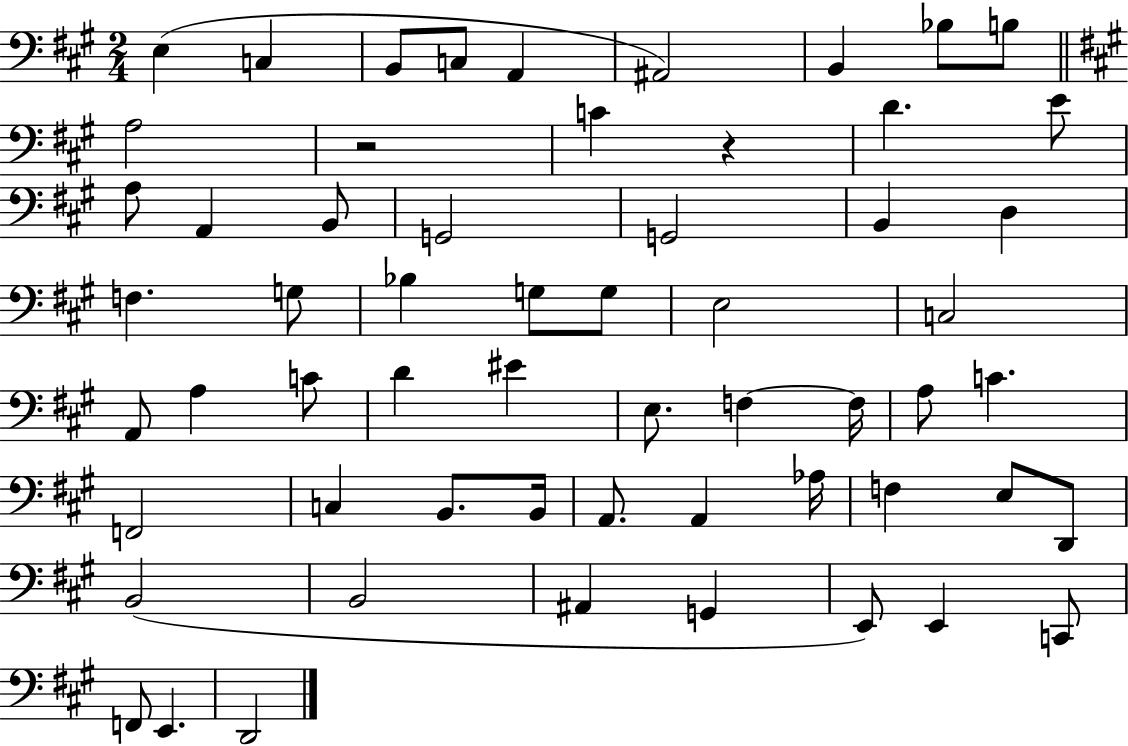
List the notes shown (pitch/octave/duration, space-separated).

E3/q C3/q B2/e C3/e A2/q A#2/h B2/q Bb3/e B3/e A3/h R/h C4/q R/q D4/q. E4/e A3/e A2/q B2/e G2/h G2/h B2/q D3/q F3/q. G3/e Bb3/q G3/e G3/e E3/h C3/h A2/e A3/q C4/e D4/q E#4/q E3/e. F3/q F3/s A3/e C4/q. F2/h C3/q B2/e. B2/s A2/e. A2/q Ab3/s F3/q E3/e D2/e B2/h B2/h A#2/q G2/q E2/e E2/q C2/e F2/e E2/q. D2/h